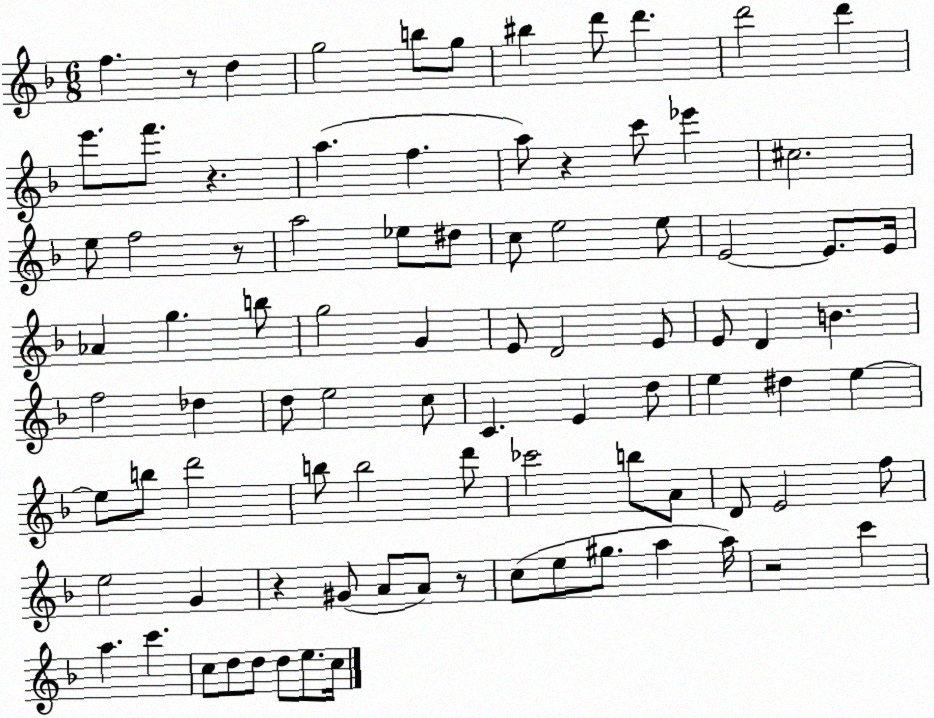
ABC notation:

X:1
T:
M:6/8
L:1/8
K:F
f3 z d2 | g4 =b g | ^b2 d' d'3 | d'4 d'2 |
e'3/2 f'3/2 z3 | (a3 f3 | a) z2 c' _e'2 | ^c6 |
e f4 z | a4 _e ^d | c e4 e | E4- E3/2 E/2 |
_A2 g3 =b | g4 G2 | E D4 E | E D2 =B3 |
f4 _d2 | d e4 c | C3 E2 d | e2 ^d2 e2- |
e =b d'4 | =b =b4 d' | _c'4 =b A | D E4 f |
e4 G2 | z2 (^G A A) z | (c e ^g3/2 a2 a/2) | z4 c'2 |
a3 c'3 | c d d d e3/2 c/2 |]